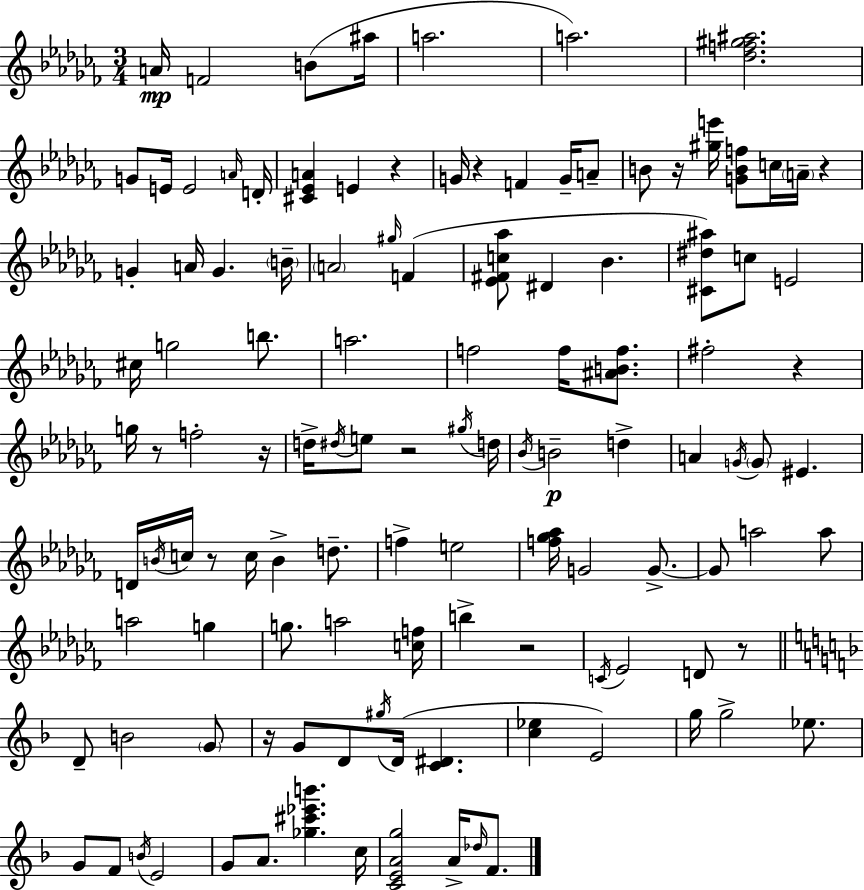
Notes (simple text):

A4/s F4/h B4/e A#5/s A5/h. A5/h. [Db5,F5,G#5,A#5]/h. G4/e E4/s E4/h {A4/s} D4/s [C#4,Eb4,A4]/q E4/q R/q G4/s R/q F4/q G4/s A4/e B4/e R/s [G#5,E6]/s [G4,B4,F5]/e C5/s A4/s R/q G4/q A4/s G4/q. B4/s A4/h {G#5/s} F4/q [Eb4,F#4,C5,Ab5]/e D#4/q Bb4/q. [C#4,D#5,A#5]/e C5/e E4/h C#5/s G5/h B5/e. A5/h. F5/h F5/s [A#4,B4,F5]/e. F#5/h R/q G5/s R/e F5/h R/s D5/s {D#5/s} E5/e R/h {G#5/s} D5/s {Bb4/s} B4/h D5/q A4/q {G4/s} G4/e E#4/q. D4/s {B4/s} C5/s R/e C5/s B4/q D5/e. F5/q E5/h [F5,Gb5,Ab5]/s G4/h G4/e. G4/e A5/h A5/e A5/h G5/q G5/e. A5/h [C5,F5]/s B5/q R/h {C4/s} Eb4/h D4/e R/e D4/e B4/h G4/e R/s G4/e D4/e {G#5/s} D4/s [C4,D#4]/q. [C5,Eb5]/q E4/h G5/s G5/h Eb5/e. G4/e F4/e {B4/s} E4/h G4/e A4/e. [Gb5,C#6,Eb6,B6]/q. C5/s [C4,E4,A4,G5]/h A4/s {Db5/s} F4/e.